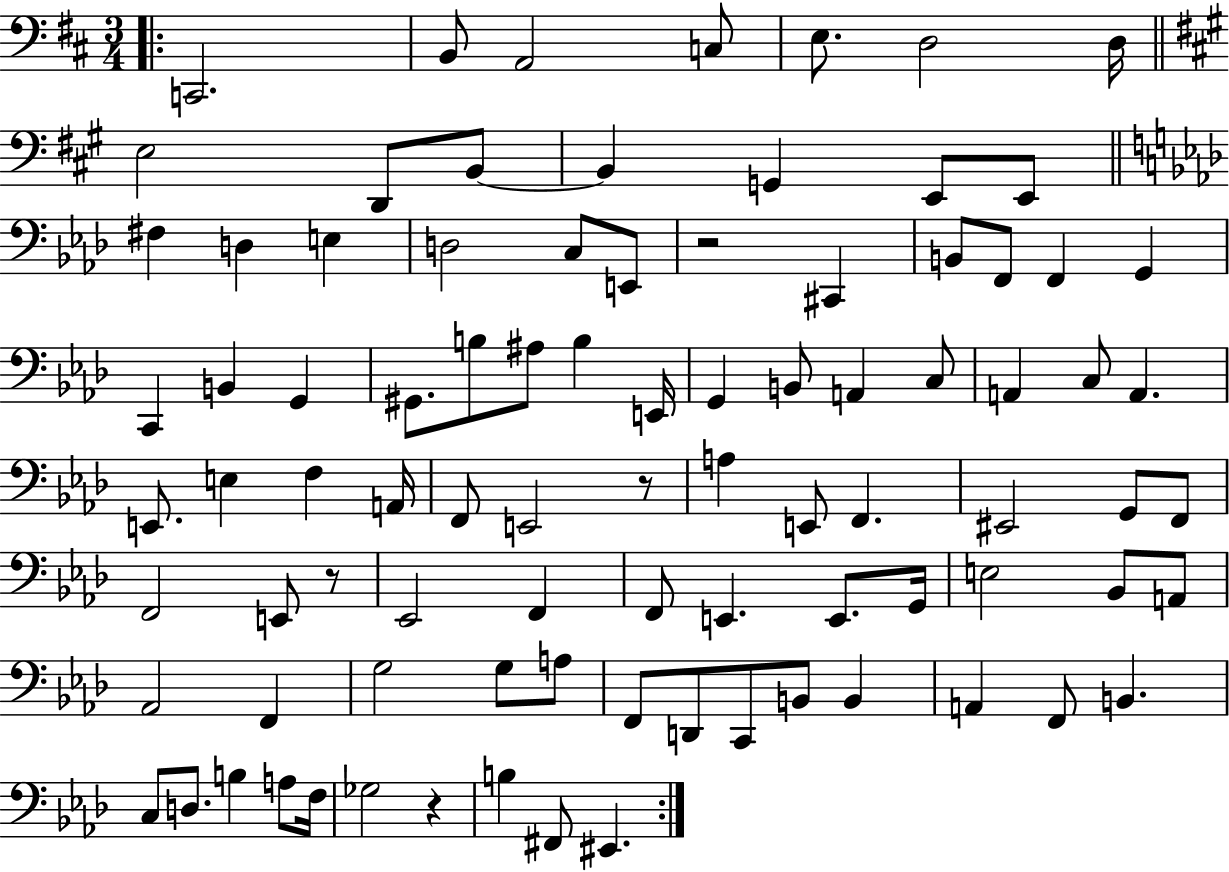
C2/h. B2/e A2/h C3/e E3/e. D3/h D3/s E3/h D2/e B2/e B2/q G2/q E2/e E2/e F#3/q D3/q E3/q D3/h C3/e E2/e R/h C#2/q B2/e F2/e F2/q G2/q C2/q B2/q G2/q G#2/e. B3/e A#3/e B3/q E2/s G2/q B2/e A2/q C3/e A2/q C3/e A2/q. E2/e. E3/q F3/q A2/s F2/e E2/h R/e A3/q E2/e F2/q. E#2/h G2/e F2/e F2/h E2/e R/e Eb2/h F2/q F2/e E2/q. E2/e. G2/s E3/h Bb2/e A2/e Ab2/h F2/q G3/h G3/e A3/e F2/e D2/e C2/e B2/e B2/q A2/q F2/e B2/q. C3/e D3/e. B3/q A3/e F3/s Gb3/h R/q B3/q F#2/e E#2/q.